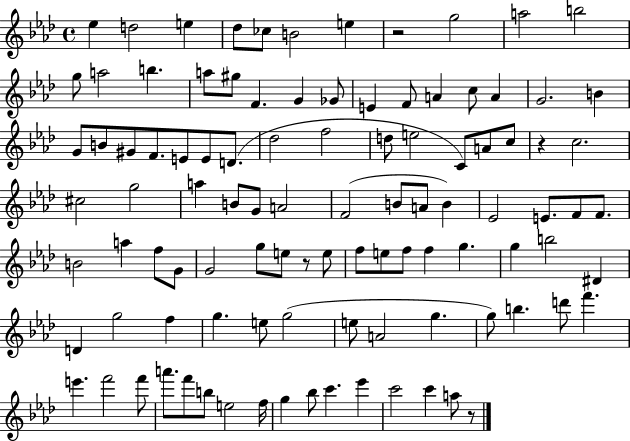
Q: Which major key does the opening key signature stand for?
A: Ab major